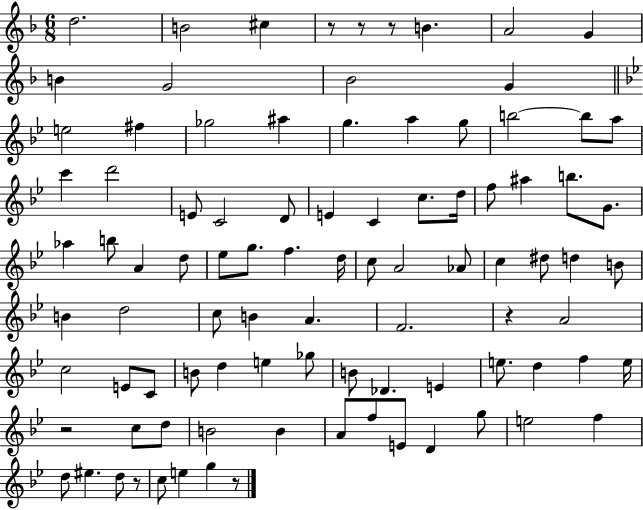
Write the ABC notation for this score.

X:1
T:
M:6/8
L:1/8
K:F
d6 | =B4 ^c2 | z z z =B3 | A4 G2 |
=B2 G4 | B4 G2 ||
K:Gm
=e4 ^f2 | _g4 ^a2 | g3 a2 g | =b4- =b a |
c'2 d'4 | =E C4 D | =E2 C2 c3/2 d/2 | f ^a2 =b3/2 G3/2 |
_a2 =b =A2 d | e g3/2 f3 d/2 | c A4 _A | c2 ^d =d2 =B |
=B2 d4 | c =B2 A3 | F6 | z2 A4 |
c4 =E C | =B d2 =e2 _g | =B _D3 =E2 | =e3/2 d2 f2 =e/2 |
z4 c d | =B4 =B2 | A f =E D2 g | =e4 f2 |
d ^e3 d z | c =e2 g2 z |]